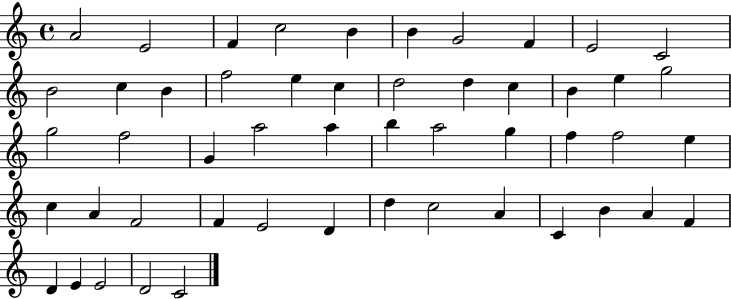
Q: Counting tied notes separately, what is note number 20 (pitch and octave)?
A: B4